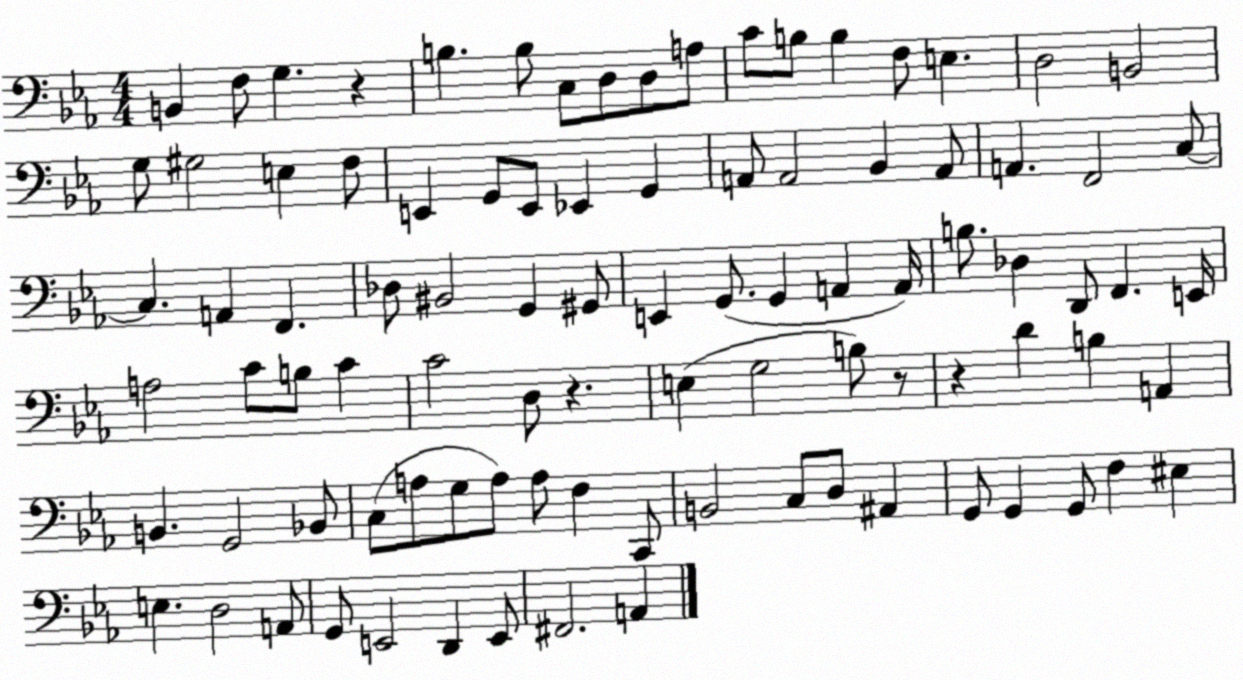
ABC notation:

X:1
T:
M:4/4
L:1/8
K:Eb clef=bass
=B,,2 F, G,3 z2 | =B,3 =B, C, D, D, =A, | C =B, =B,2 F, =E,3 | D,4 =B,,4 |
G, ^G,4 =E,2 F, | =E,,2 G,, =E,, _E,,2 G,,2 | =A,, =A,,4 B,,2 =A,, | =A,,3 F,,4 C,- |
C,3 =A,,2 F,,3 | _D, ^B,,4 G,,2 ^G,, | =E,,2 (G,,3/2 G,,2 =A,,2 =A,,/2) | =B,3/2 _D,2 =D,, F,,3 =E,,/2 |
=A,4 C =B, C2 | C4 D, z3 | (=E,2 G,4 =B,) z | z2 D2 =B,2 =A,,2 |
=B,,3 G,,4 _B,, | (C, =A, G, =A,) =A, F,2 C,, | =B,,4 C, D, ^A,,2 | G,, G,,2 G,, F,2 ^E,2 |
=E,3 D,4 =A,, | G,, =E,,4 D,,2 =E,, | ^F,,6 =A,,2 |]